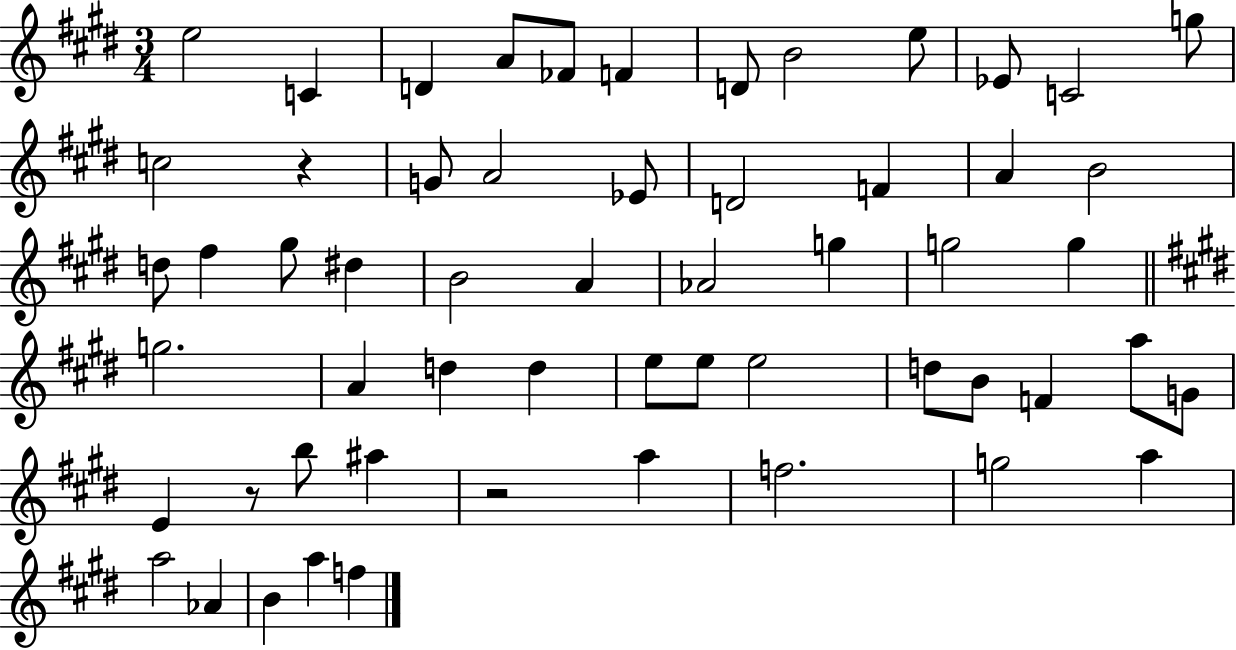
X:1
T:
M:3/4
L:1/8
K:E
e4 =C2 | =D2 A _F =F2 | =D B4 e | _E =C4 =g |
=c4 z2 | =G A4 _E | =D4 =F2 | A2 B4 |
=d f2 g ^d2 | B4 A2 | _A4 =g2 | =g4 =g2 ||
K:E
=g6 | A2 =d2 =d2 | e e e4 | =d B =F2 a =G |
E2 z b ^a2 | z4 a2 | =f6 | =g4 a2 |
a4 _A2 | B2 a2 =f2 |]